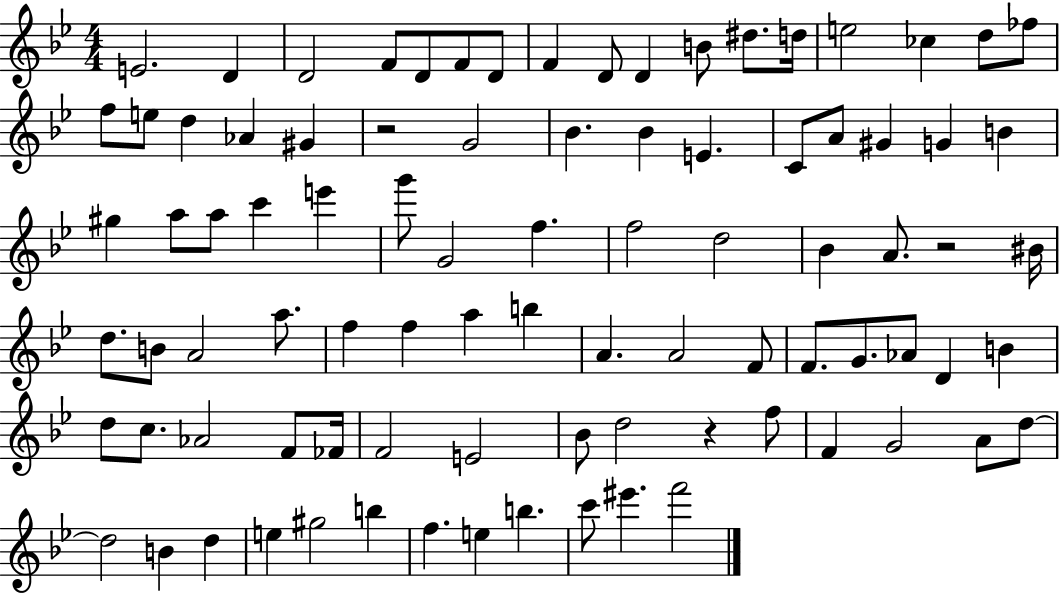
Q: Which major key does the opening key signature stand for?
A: Bb major